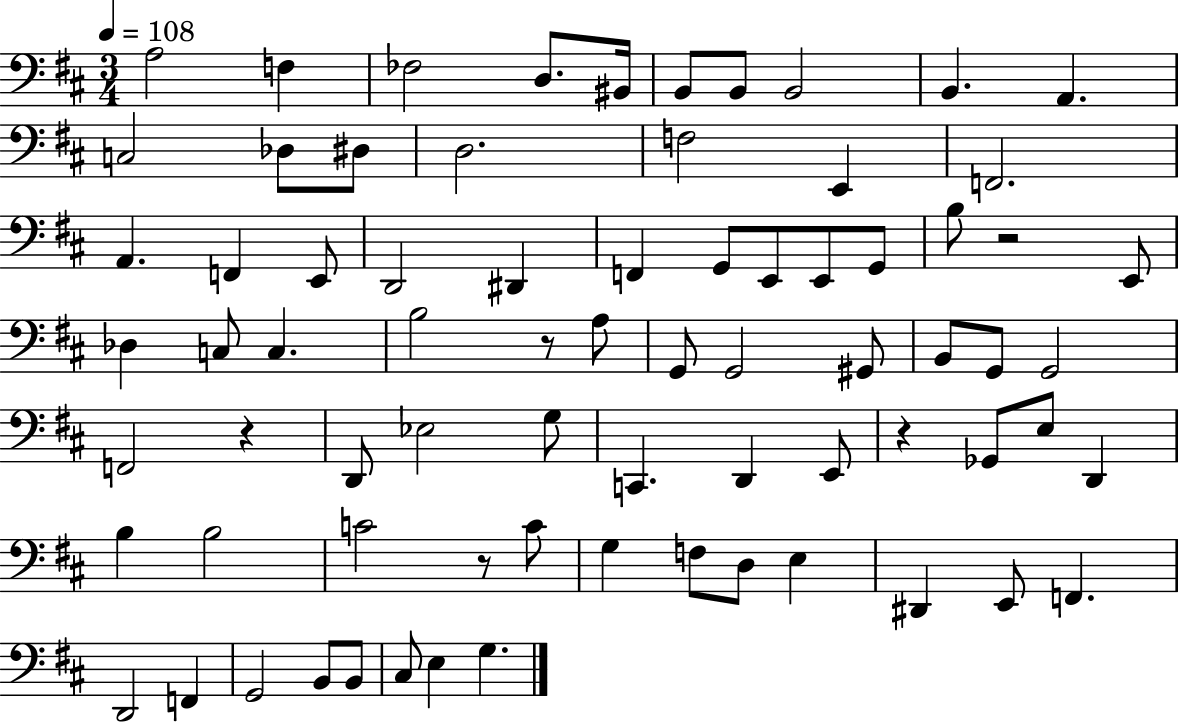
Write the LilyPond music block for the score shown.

{
  \clef bass
  \numericTimeSignature
  \time 3/4
  \key d \major
  \tempo 4 = 108
  a2 f4 | fes2 d8. bis,16 | b,8 b,8 b,2 | b,4. a,4. | \break c2 des8 dis8 | d2. | f2 e,4 | f,2. | \break a,4. f,4 e,8 | d,2 dis,4 | f,4 g,8 e,8 e,8 g,8 | b8 r2 e,8 | \break des4 c8 c4. | b2 r8 a8 | g,8 g,2 gis,8 | b,8 g,8 g,2 | \break f,2 r4 | d,8 ees2 g8 | c,4. d,4 e,8 | r4 ges,8 e8 d,4 | \break b4 b2 | c'2 r8 c'8 | g4 f8 d8 e4 | dis,4 e,8 f,4. | \break d,2 f,4 | g,2 b,8 b,8 | cis8 e4 g4. | \bar "|."
}